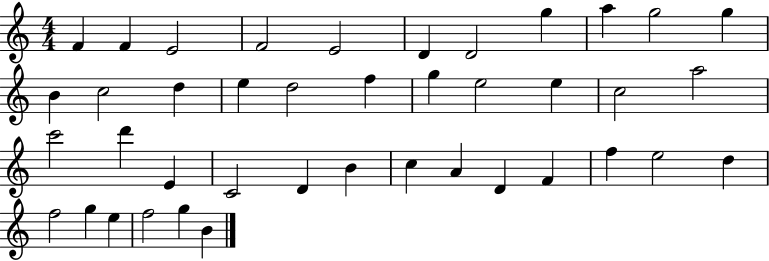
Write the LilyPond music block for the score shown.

{
  \clef treble
  \numericTimeSignature
  \time 4/4
  \key c \major
  f'4 f'4 e'2 | f'2 e'2 | d'4 d'2 g''4 | a''4 g''2 g''4 | \break b'4 c''2 d''4 | e''4 d''2 f''4 | g''4 e''2 e''4 | c''2 a''2 | \break c'''2 d'''4 e'4 | c'2 d'4 b'4 | c''4 a'4 d'4 f'4 | f''4 e''2 d''4 | \break f''2 g''4 e''4 | f''2 g''4 b'4 | \bar "|."
}